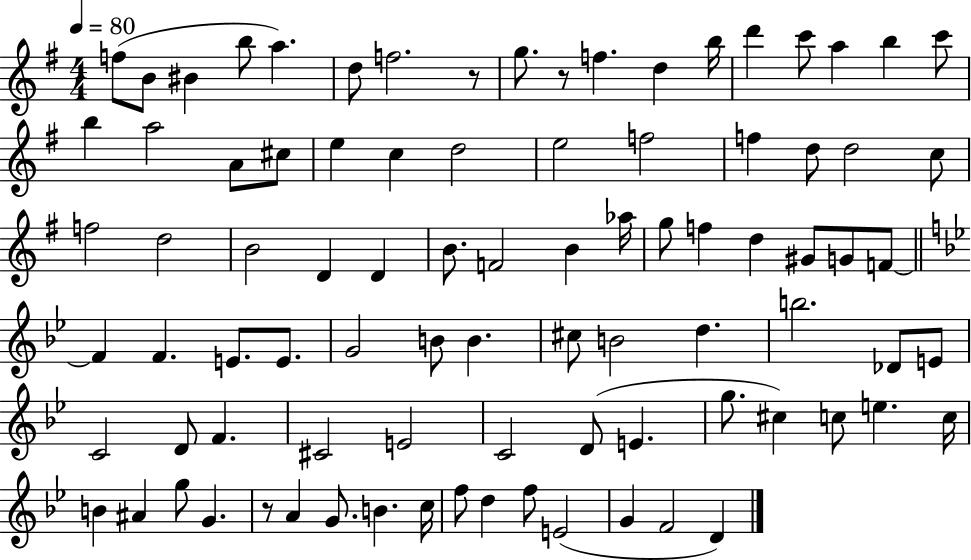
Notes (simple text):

F5/e B4/e B#4/q B5/e A5/q. D5/e F5/h. R/e G5/e. R/e F5/q. D5/q B5/s D6/q C6/e A5/q B5/q C6/e B5/q A5/h A4/e C#5/e E5/q C5/q D5/h E5/h F5/h F5/q D5/e D5/h C5/e F5/h D5/h B4/h D4/q D4/q B4/e. F4/h B4/q Ab5/s G5/e F5/q D5/q G#4/e G4/e F4/e F4/q F4/q. E4/e. E4/e. G4/h B4/e B4/q. C#5/e B4/h D5/q. B5/h. Db4/e E4/e C4/h D4/e F4/q. C#4/h E4/h C4/h D4/e E4/q. G5/e. C#5/q C5/e E5/q. C5/s B4/q A#4/q G5/e G4/q. R/e A4/q G4/e. B4/q. C5/s F5/e D5/q F5/e E4/h G4/q F4/h D4/q